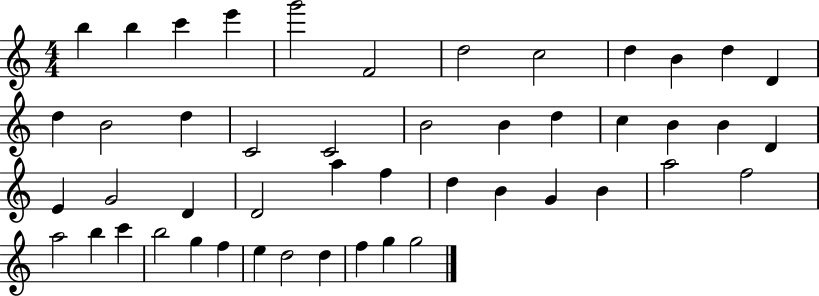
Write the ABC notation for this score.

X:1
T:
M:4/4
L:1/8
K:C
b2 b2 c'2 e'2 | g'4 F4 | d4 c4 | d2 B2 d2 D2 |
d2 B4 d2 | C4 C4 | B4 B2 d2 | c2 B2 B2 D2 |
E2 G4 D2 | D4 a2 f2 | d2 B2 G2 B2 | a4 f4 |
a4 b2 c'2 | b4 g2 f2 | e2 d4 d2 | f2 g2 g4 |]